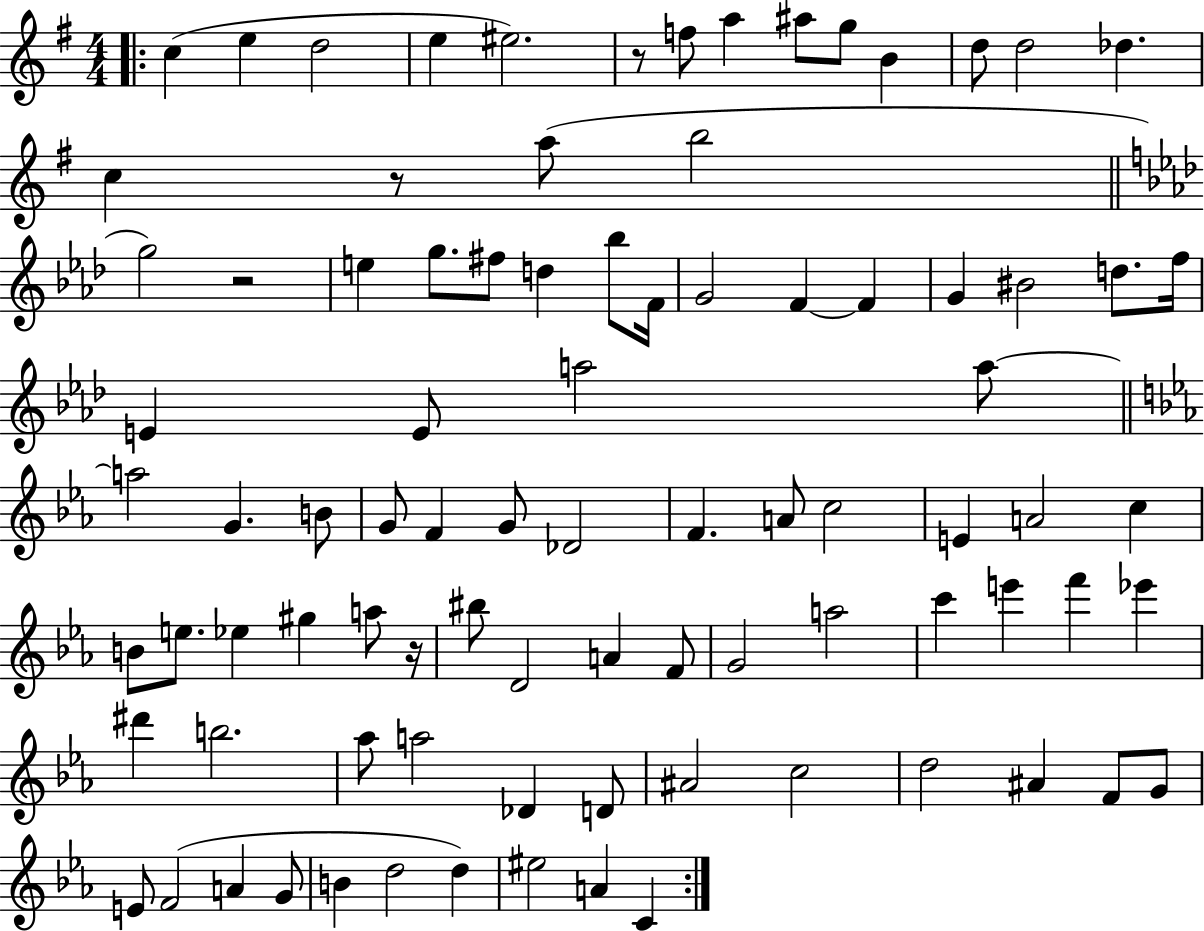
{
  \clef treble
  \numericTimeSignature
  \time 4/4
  \key g \major
  \repeat volta 2 { \bar ".|:" c''4( e''4 d''2 | e''4 eis''2.) | r8 f''8 a''4 ais''8 g''8 b'4 | d''8 d''2 des''4. | \break c''4 r8 a''8( b''2 | \bar "||" \break \key aes \major g''2) r2 | e''4 g''8. fis''8 d''4 bes''8 f'16 | g'2 f'4~ f'4 | g'4 bis'2 d''8. f''16 | \break e'4 e'8 a''2 a''8~ | \bar "||" \break \key ees \major a''2 g'4. b'8 | g'8 f'4 g'8 des'2 | f'4. a'8 c''2 | e'4 a'2 c''4 | \break b'8 e''8. ees''4 gis''4 a''8 r16 | bis''8 d'2 a'4 f'8 | g'2 a''2 | c'''4 e'''4 f'''4 ees'''4 | \break dis'''4 b''2. | aes''8 a''2 des'4 d'8 | ais'2 c''2 | d''2 ais'4 f'8 g'8 | \break e'8 f'2( a'4 g'8 | b'4 d''2 d''4) | eis''2 a'4 c'4 | }
}